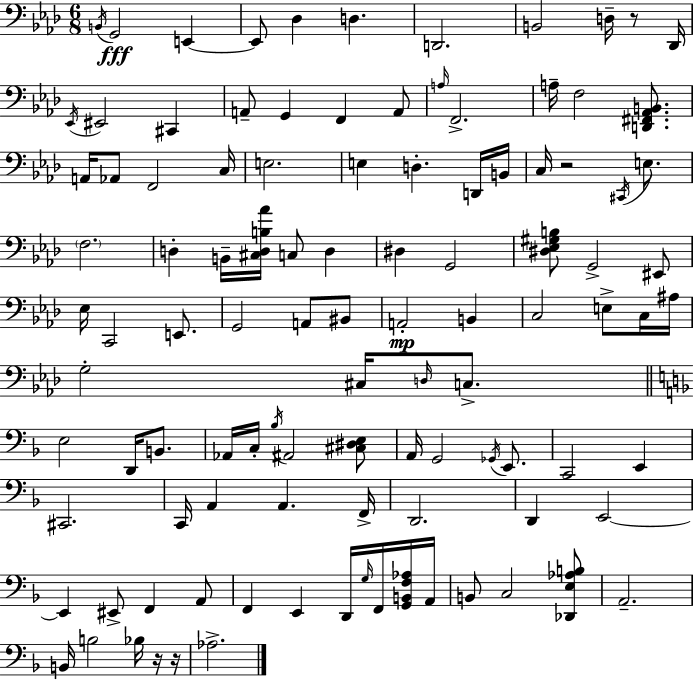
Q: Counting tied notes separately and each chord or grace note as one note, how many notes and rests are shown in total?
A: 106